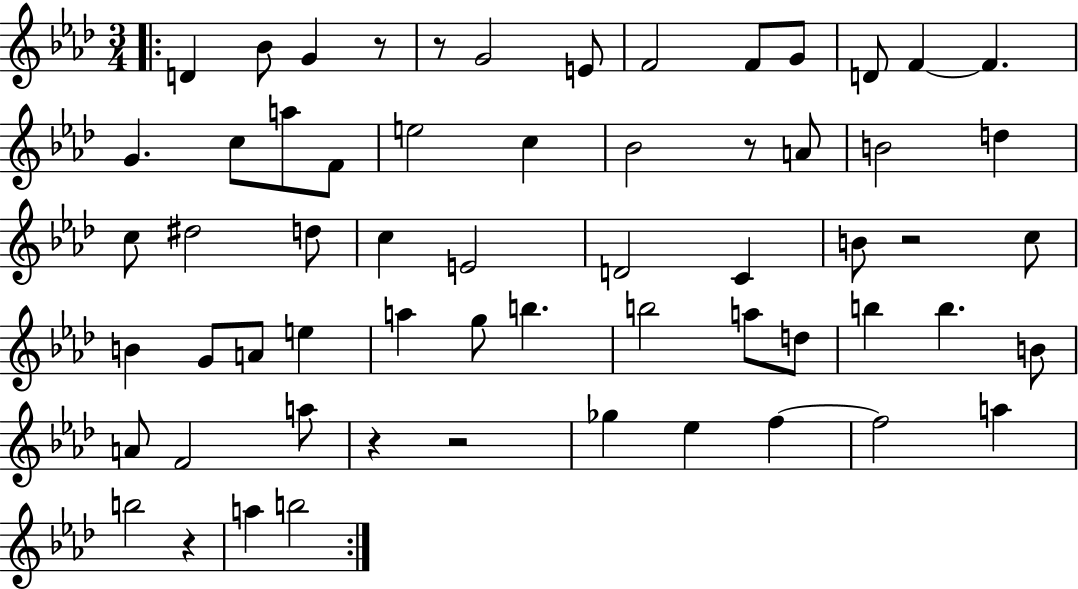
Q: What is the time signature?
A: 3/4